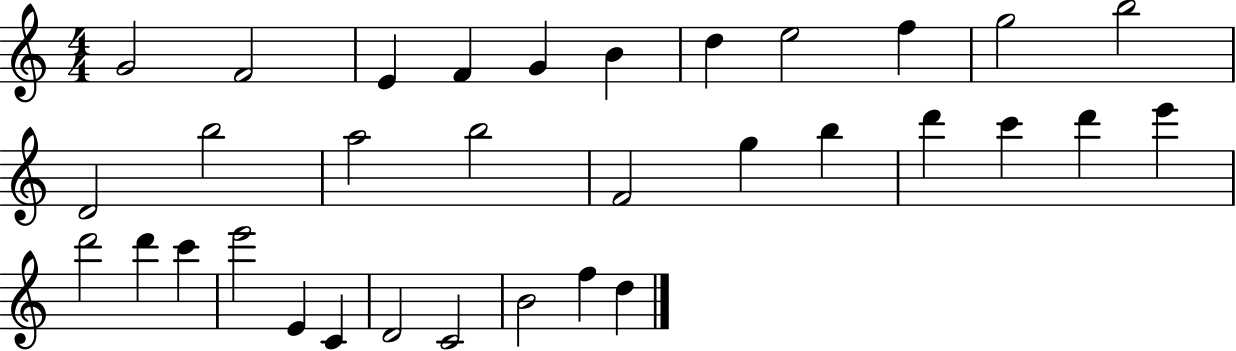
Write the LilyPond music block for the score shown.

{
  \clef treble
  \numericTimeSignature
  \time 4/4
  \key c \major
  g'2 f'2 | e'4 f'4 g'4 b'4 | d''4 e''2 f''4 | g''2 b''2 | \break d'2 b''2 | a''2 b''2 | f'2 g''4 b''4 | d'''4 c'''4 d'''4 e'''4 | \break d'''2 d'''4 c'''4 | e'''2 e'4 c'4 | d'2 c'2 | b'2 f''4 d''4 | \break \bar "|."
}